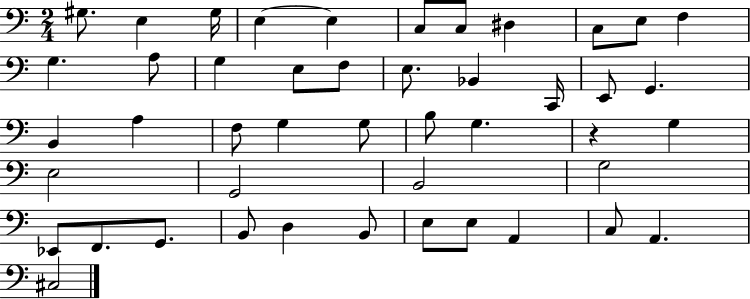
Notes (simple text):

G#3/e. E3/q G#3/s E3/q E3/q C3/e C3/e D#3/q C3/e E3/e F3/q G3/q. A3/e G3/q E3/e F3/e E3/e. Bb2/q C2/s E2/e G2/q. B2/q A3/q F3/e G3/q G3/e B3/e G3/q. R/q G3/q E3/h G2/h B2/h G3/h Eb2/e F2/e. G2/e. B2/e D3/q B2/e E3/e E3/e A2/q C3/e A2/q. C#3/h